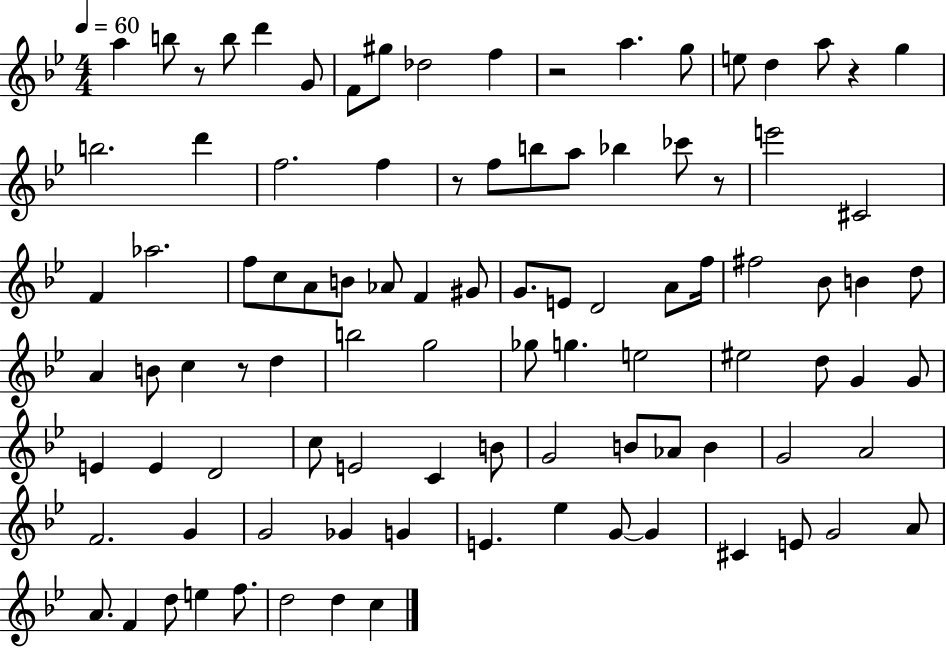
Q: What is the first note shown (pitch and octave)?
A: A5